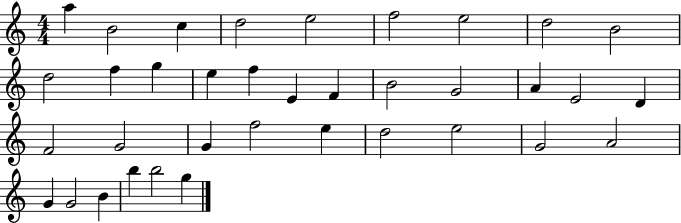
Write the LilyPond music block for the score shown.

{
  \clef treble
  \numericTimeSignature
  \time 4/4
  \key c \major
  a''4 b'2 c''4 | d''2 e''2 | f''2 e''2 | d''2 b'2 | \break d''2 f''4 g''4 | e''4 f''4 e'4 f'4 | b'2 g'2 | a'4 e'2 d'4 | \break f'2 g'2 | g'4 f''2 e''4 | d''2 e''2 | g'2 a'2 | \break g'4 g'2 b'4 | b''4 b''2 g''4 | \bar "|."
}